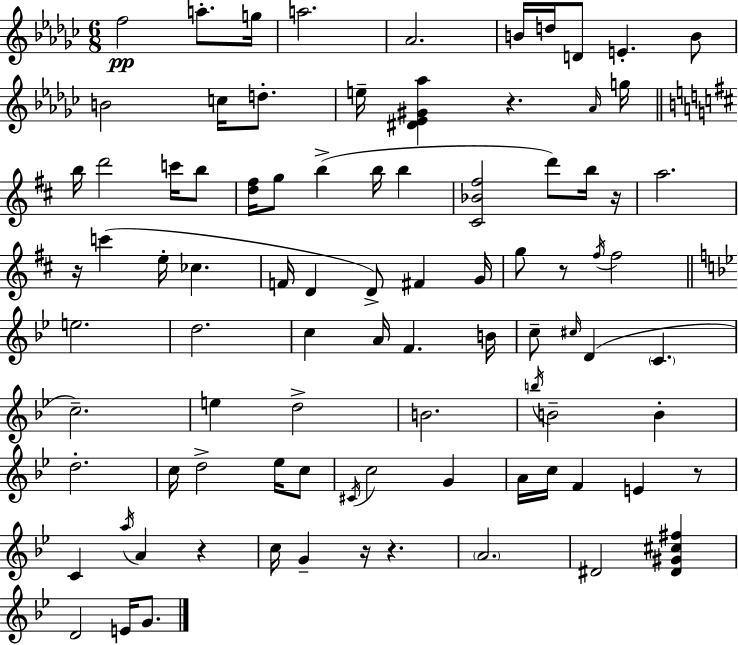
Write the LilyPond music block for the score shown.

{
  \clef treble
  \numericTimeSignature
  \time 6/8
  \key ees \minor
  f''2\pp a''8.-. g''16 | a''2. | aes'2. | b'16 d''16 d'8 e'4.-. b'8 | \break b'2 c''16 d''8.-. | e''16-- <dis' ees' gis' aes''>4 r4. \grace { aes'16 } g''16 | \bar "||" \break \key d \major b''16 d'''2 c'''16 b''8 | <d'' fis''>16 g''8 b''4->( b''16 b''4 | <cis' bes' fis''>2 d'''8) b''16 r16 | a''2. | \break r16 c'''4( e''16-. ces''4. | f'16 d'4 d'8->) fis'4 g'16 | g''8 r8 \acciaccatura { fis''16 } fis''2 | \bar "||" \break \key g \minor e''2. | d''2. | c''4 a'16 f'4. b'16 | c''8-- \grace { cis''16 }( d'4 \parenthesize c'4. | \break c''2.--) | e''4 d''2-> | b'2. | \acciaccatura { b''16 } b'2-- b'4-. | \break d''2.-. | c''16 d''2-> ees''16 c''8 | \acciaccatura { cis'16 } c''2 g'4 | a'16 c''16 f'4 e'4 r8 | \break c'4 \acciaccatura { a''16 } a'4 r4 | c''16 g'4-- r16 r4. | \parenthesize a'2. | dis'2 <dis' gis' cis'' fis''>4 | \break d'2 e'16 g'8. | \bar "|."
}